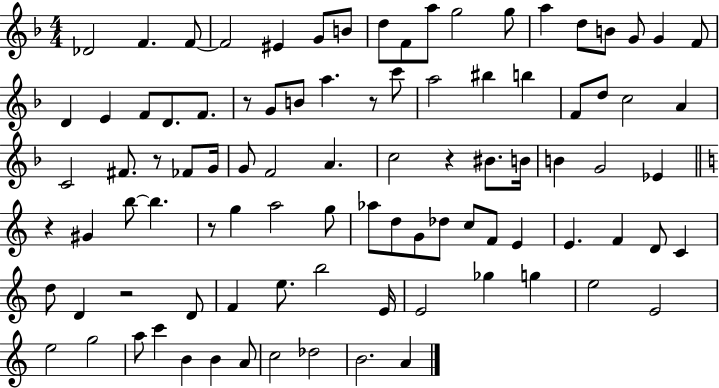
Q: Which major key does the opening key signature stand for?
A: F major